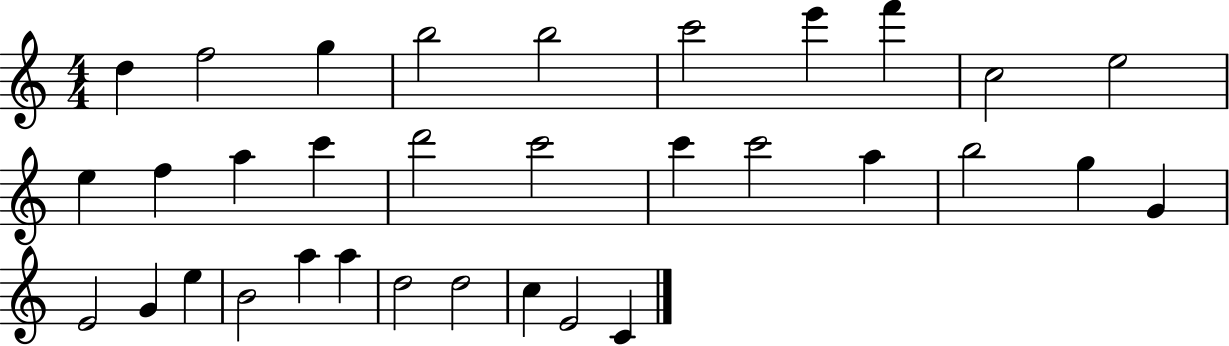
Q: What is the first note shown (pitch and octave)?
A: D5